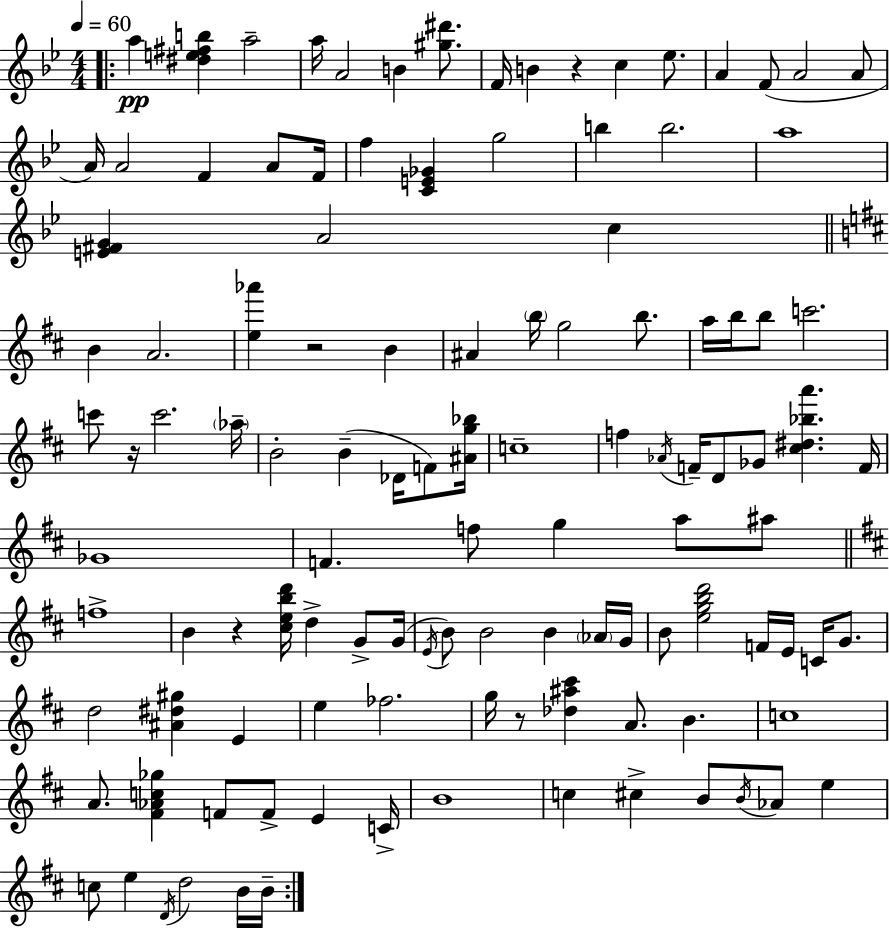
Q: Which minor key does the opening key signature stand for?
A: G minor